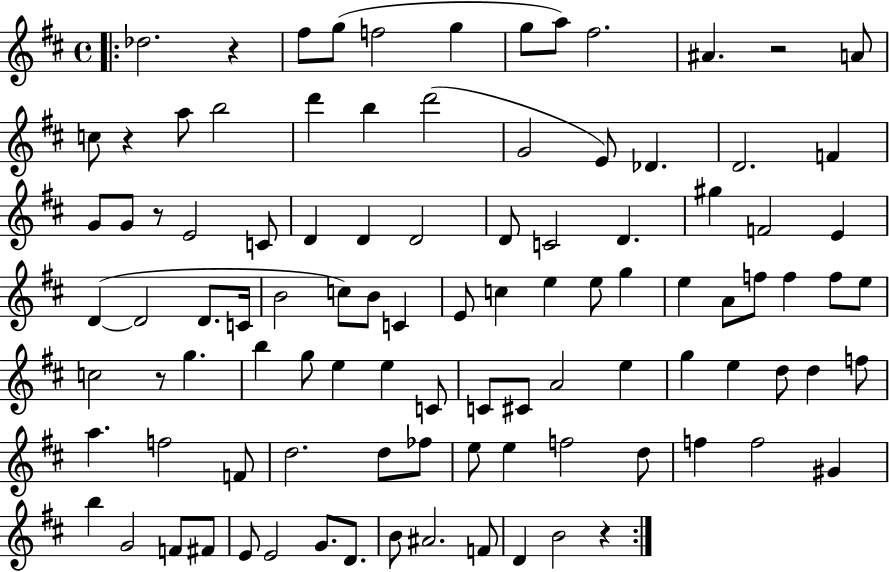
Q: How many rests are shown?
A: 6